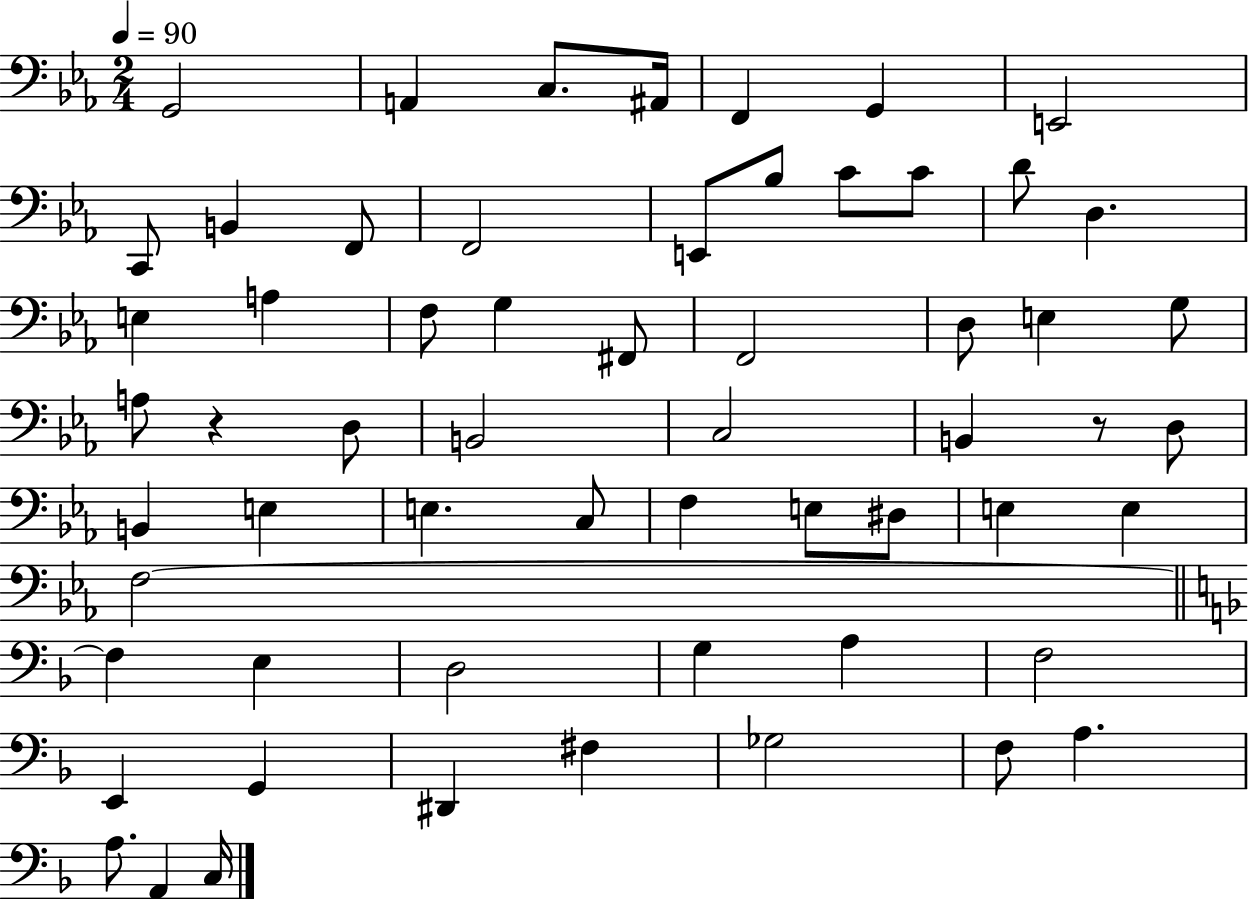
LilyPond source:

{
  \clef bass
  \numericTimeSignature
  \time 2/4
  \key ees \major
  \tempo 4 = 90
  g,2 | a,4 c8. ais,16 | f,4 g,4 | e,2 | \break c,8 b,4 f,8 | f,2 | e,8 bes8 c'8 c'8 | d'8 d4. | \break e4 a4 | f8 g4 fis,8 | f,2 | d8 e4 g8 | \break a8 r4 d8 | b,2 | c2 | b,4 r8 d8 | \break b,4 e4 | e4. c8 | f4 e8 dis8 | e4 e4 | \break f2~ | \bar "||" \break \key f \major f4 e4 | d2 | g4 a4 | f2 | \break e,4 g,4 | dis,4 fis4 | ges2 | f8 a4. | \break a8. a,4 c16 | \bar "|."
}